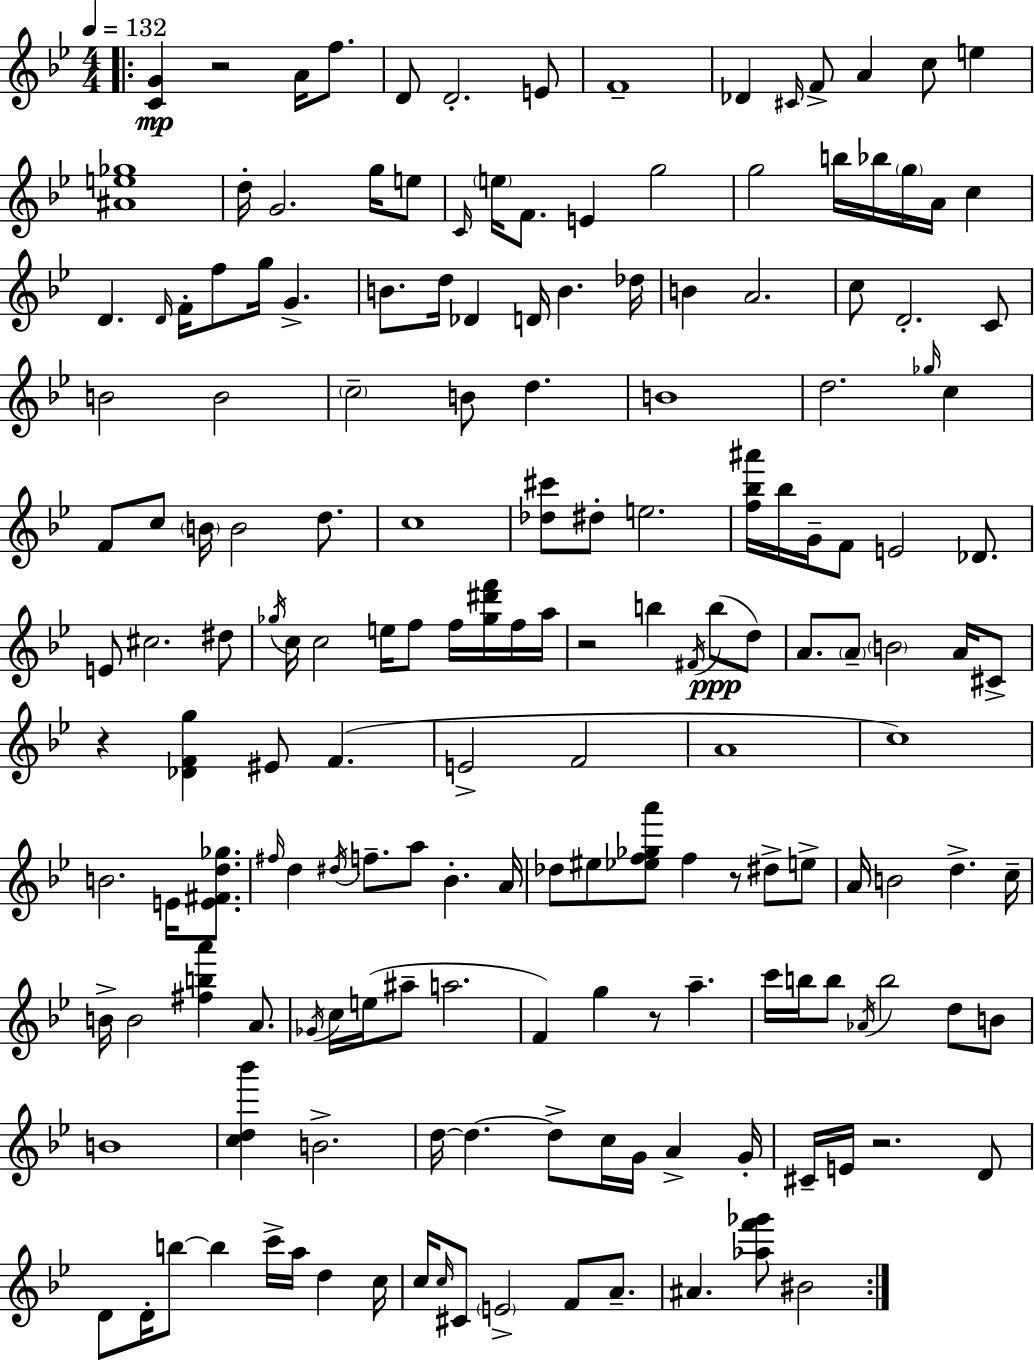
[C4,G4]/q R/h A4/s F5/e. D4/e D4/h. E4/e F4/w Db4/q {C#4/s} F4/e A4/q C5/e E5/q [A#4,E5,Gb5]/w D5/s G4/h. G5/s E5/e {C4/s} E5/s F4/e. E4/q G5/h G5/h B5/s Bb5/s G5/s A4/s C5/q D4/q. {D4/s} F4/s F5/e G5/s G4/q. B4/e. D5/s Db4/q D4/s B4/q. Db5/s B4/q A4/h. C5/e D4/h. C4/e B4/h B4/h C5/h B4/e D5/q. B4/w D5/h. {Gb5/s} C5/q F4/e C5/e B4/s B4/h D5/e. C5/w [Db5,C#6]/e D#5/e E5/h. [F5,Bb5,A#6]/s Bb5/s G4/s F4/e E4/h Db4/e. E4/e C#5/h. D#5/e {Gb5/s} C5/s C5/h E5/s F5/e F5/s [Gb5,D#6,F6]/s F5/s A5/s R/h B5/q {F#4/s} B5/e D5/e A4/e. A4/e B4/h A4/s C#4/e R/q [Db4,F4,G5]/q E#4/e F4/q. E4/h F4/h A4/w C5/w B4/h. E4/s [E4,F#4,D5,Gb5]/e. {F#5/s} D5/q {D#5/s} F5/e. A5/e Bb4/q. A4/s Db5/e E#5/e [Eb5,F5,Gb5,A6]/e F5/q R/e D#5/e E5/e A4/s B4/h D5/q. C5/s B4/s B4/h [F#5,B5,A6]/q A4/e. {Gb4/s} C5/s E5/s A#5/e A5/h. F4/q G5/q R/e A5/q. C6/s B5/s B5/e {Ab4/s} B5/h D5/e B4/e B4/w [C5,D5,Bb6]/q B4/h. D5/s D5/q. D5/e C5/s G4/s A4/q G4/s C#4/s E4/s R/h. D4/e D4/e D4/s B5/e B5/q C6/s A5/s D5/q C5/s C5/s {C5/s} C#4/e E4/h F4/e A4/e. A#4/q. [Ab5,F6,Gb6]/e B#4/h